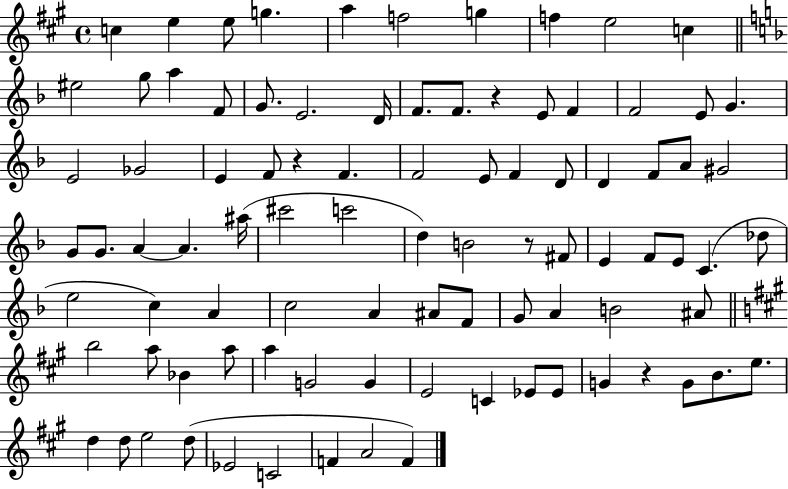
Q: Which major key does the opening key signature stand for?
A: A major